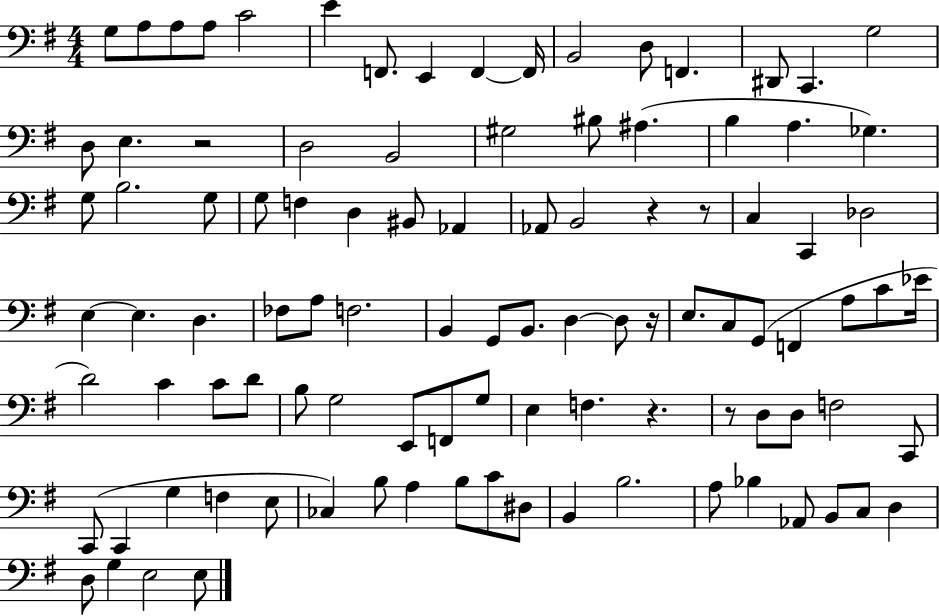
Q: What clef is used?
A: bass